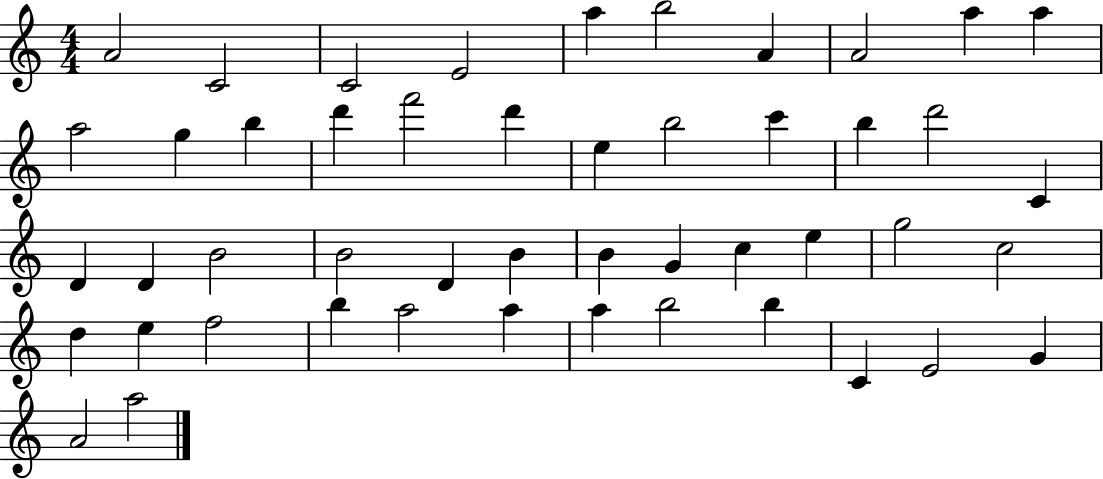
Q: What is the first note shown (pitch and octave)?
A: A4